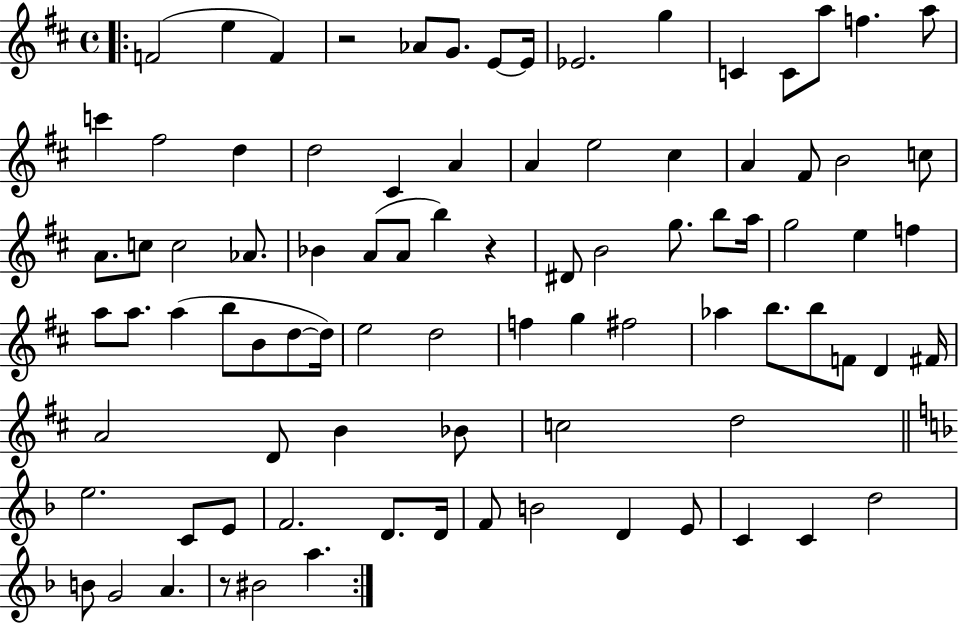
X:1
T:
M:C
L:1/8
K:D
|: (=F4 e2 =F2) | z4 _A G3/2 E- E/2 | _E6 g2 | =C2 =C a =f3 a |
=c'2 f4 d2 | d4 C2 A2 | A2 e4 c2 | A2 F B4 =c |
A3/2 =c =c4 _A3/2 | _B2 (A A =b2) z2 | ^D B4 g3/2 b a/2 | g4 e2 =f2 |
a a3/2 (a2 b B d- d/2) | e4 d4 | =f2 g2 ^f4 | _a2 b3/2 b =F D2 ^F/2 |
A4 D B2 _B | =c4 d4 ||
K:Dm
e6 C E | F6 D3/2 D/2 | F =B4 D2 E | C2 C2 d4 |
=B G4 A3 | z ^B4 a3 :|